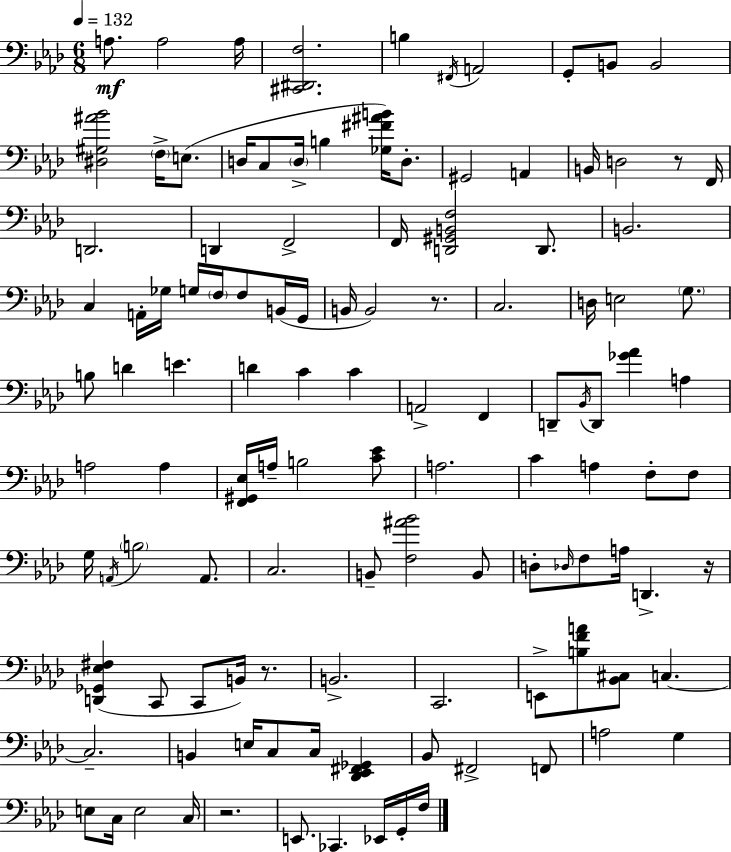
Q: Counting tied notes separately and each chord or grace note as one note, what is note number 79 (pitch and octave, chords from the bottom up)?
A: Db3